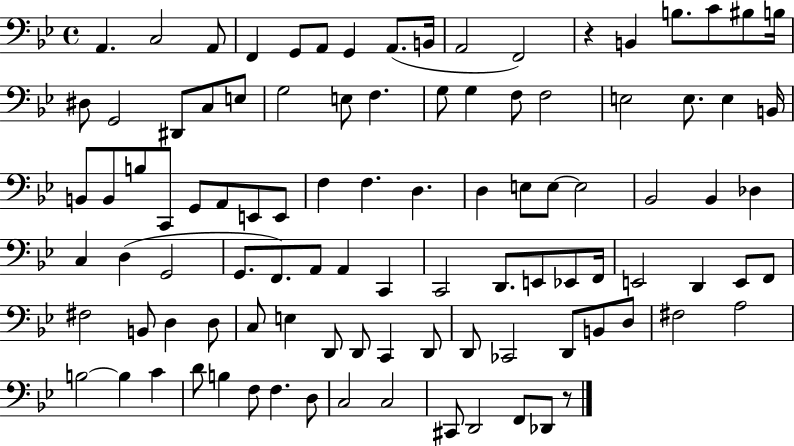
X:1
T:
M:C
L:1/8
K:Bb clef=bass
A,,3 C,4 A,, | F,,2 G,, A,, G,,2 (A,,3/2 =B,,/2 | A,,4 F,,4) | z2 =B,,2 =B,3/2 C ^B, =B,/2 |
^D, G,,4 ^D,, C, =E, | G,4 =E, F,3 | G, G,2 F, F,4 | =E,4 =E,3/2 =E,2 =B,,/2 |
=B,, =B,, =B, C,, G,, A,, =E,, =E,, | F,2 F,3 D,3 | D,2 =E, =E,- =E,4 | B,,4 B,,2 _D,2 |
C,2 (D,2 G,,4 | G,,3/2 F,,3/2) A,, A,,2 C,,2 | C,,4 D,,3/2 =E,, _E,, F,,/2 | =E,,4 D,,2 =E,, F,, |
^F,4 =B,, D,2 D, | C, =E,2 D,, D,, C,,2 D,, | D,, _C,,4 D,, =B,, D, | ^F,4 A,4 |
=B,4- =B,2 C2 | D =B,2 F, F,3 D, | C,4 C,4 | ^C,, D,,4 F,, _D,, z |]